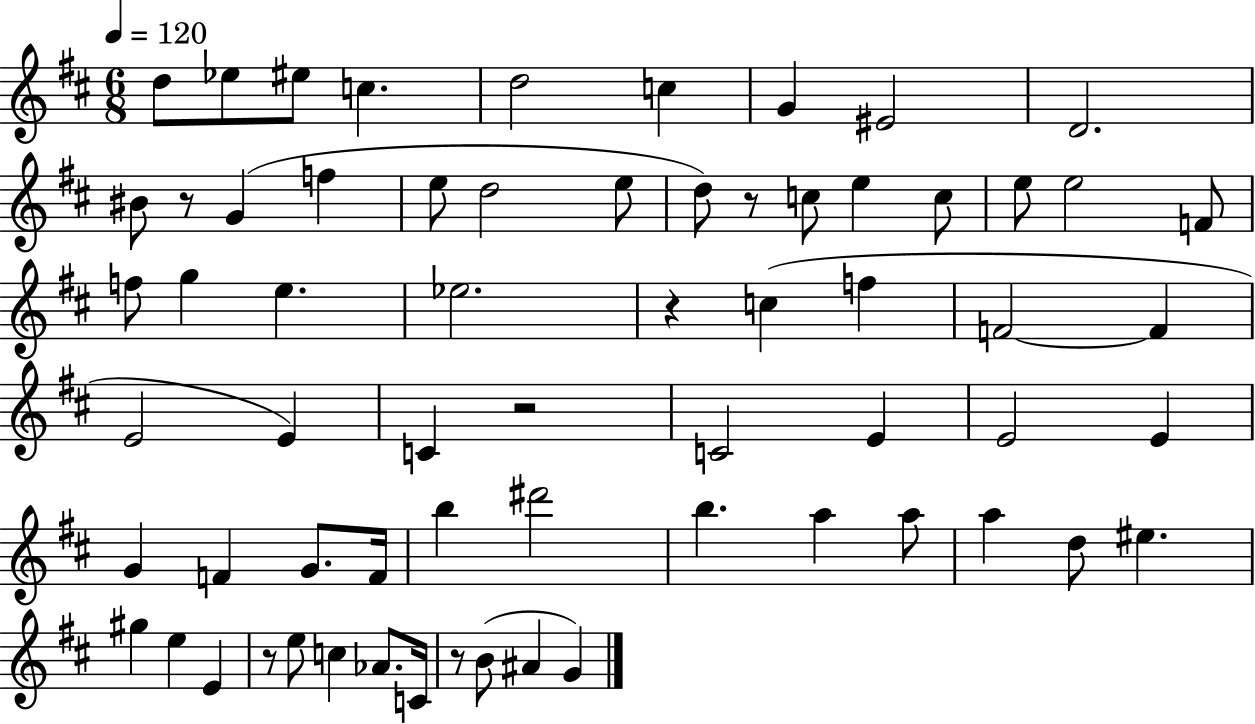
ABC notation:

X:1
T:
M:6/8
L:1/8
Q:1/4=120
K:D
d _e ^e =c3 | d4 =c2 | G2 ^E4 | D6 |
^B z (G2 =f2 | e d4 e | d) z =c e2 =c | e e4 =F |
=f g2 e3 | _e6 | z2 (=c2 =f2 | =F4- =F2 |
E4 E2) | =C2 z4 | =C4 E2 | E4 E2 |
G2 =F2 G3/2 =F/2 | b2 ^d'4 | b3 a2 a | a2 d ^e3 |
^g2 e2 E2 | z e =c2 _A3/2 =C/2 | z (B ^A2 G2) |]